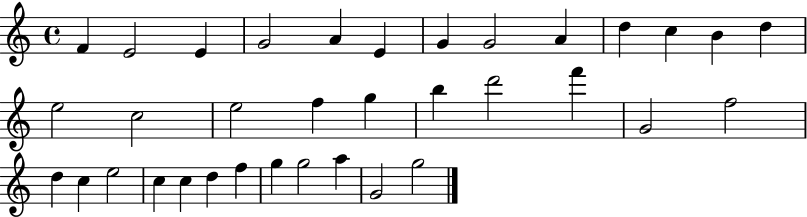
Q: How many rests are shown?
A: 0